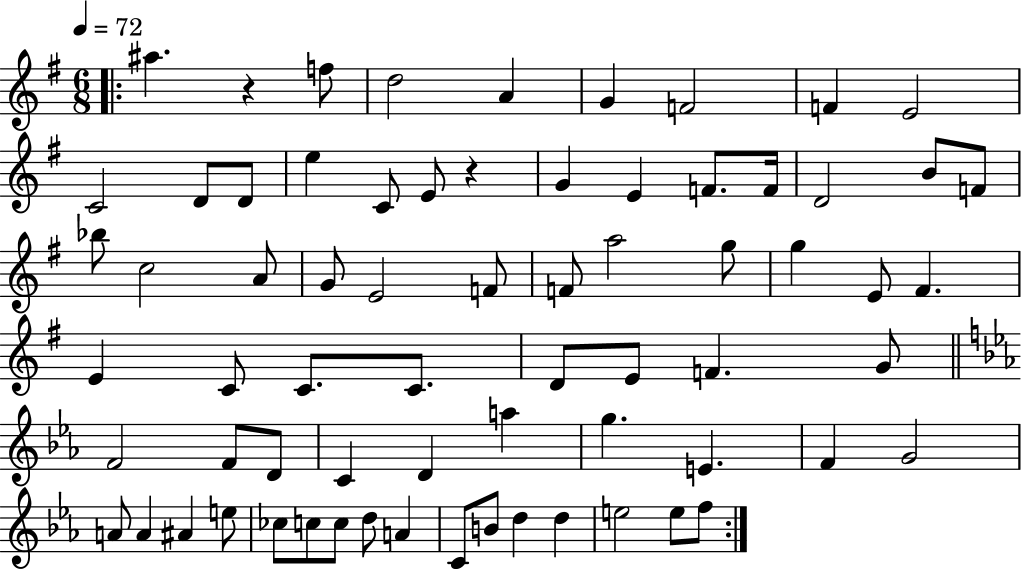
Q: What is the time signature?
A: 6/8